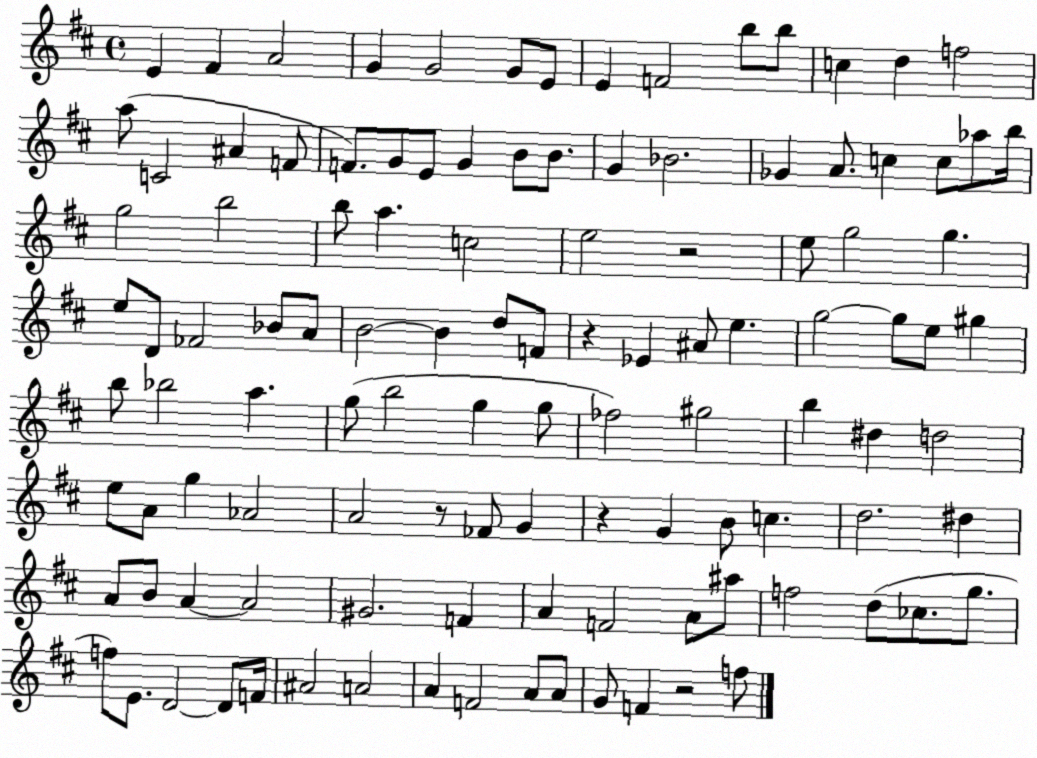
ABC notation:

X:1
T:
M:C
L:1/8
K:D
E2 F2 A4 | G2 G4 G E | E2 =F4 b b | =c2 d2 =f4 |
(a =C4 ^A2 =F | =F3/2) G E G2 B B3/2 | G2 _B6 | _G2 A3/2 =c2 =c _a b/2 |
g4 b4 | b a3 =c4 | e4 z4 | e g4 g3 |
e D _F4 _B A | B4- B2 d =F | z2 _E2 ^A =e3 | g4- g e ^g2 |
b _b4 a3 | (g b4 g2 g | _f4) ^g4 | b2 ^d2 =d4 |
e A g2 _A4 | A4 z _F G2 | z2 G2 B =c3 | d6 ^d2 |
A B A2- A4 | ^G6 =F2 | A2 =F4 A ^a | =f4 (d _c3/2 g3/2 |
=f) E3/2 D4- D =F/2 | ^A4 =A4 | A2 =F4 A A | G =F2 z4 =f |]